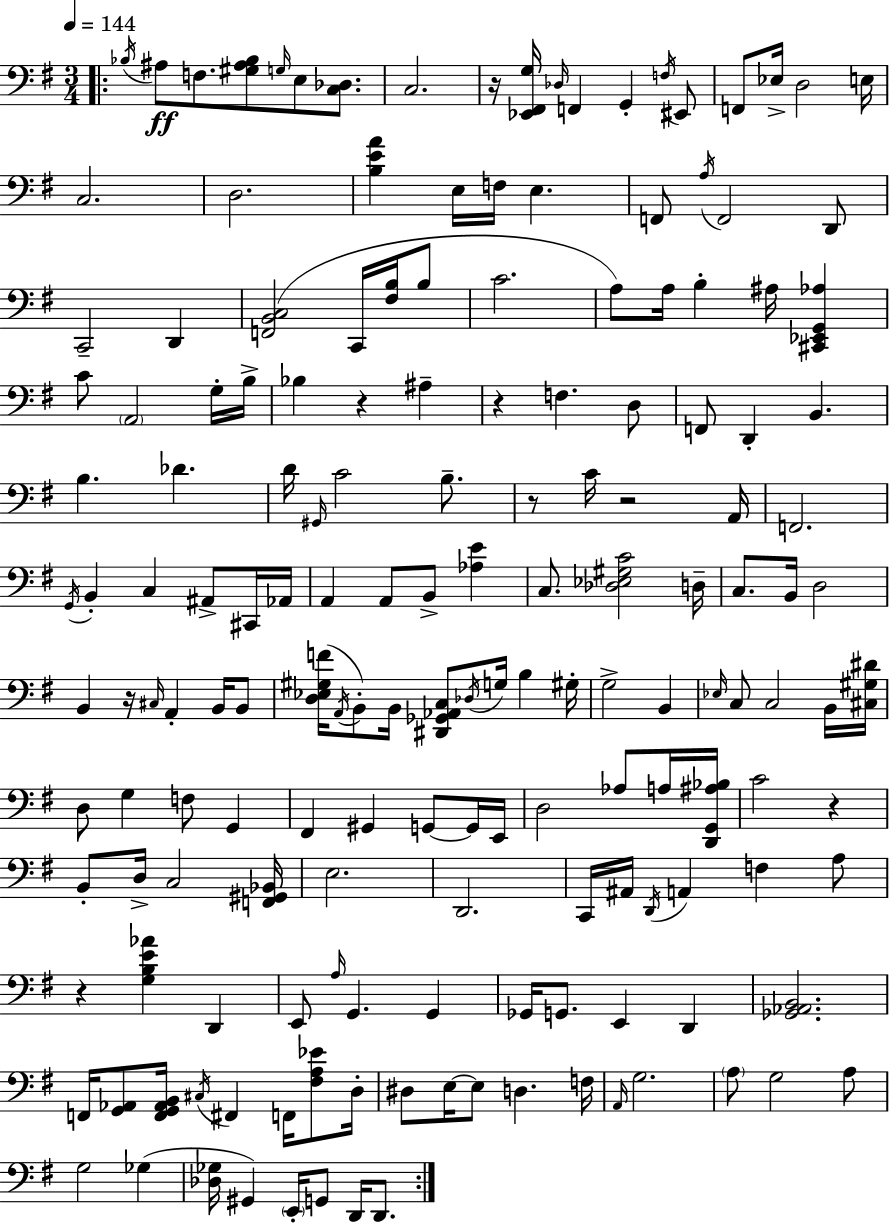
{Bb3/s} A#3/e F3/e. [G#3,A#3,Bb3]/e {G3/s} E3/e [C3,Db3]/e. C3/h. R/s [Eb2,F#2,G3]/s {Db3/s} F2/q G2/q {F3/s} E#2/e F2/e Eb3/s D3/h E3/s C3/h. D3/h. [B3,E4,A4]/q E3/s F3/s E3/q. F2/e {A3/s} F2/h D2/e C2/h D2/q [F2,B2,C3]/h C2/s [F#3,B3]/s B3/e C4/h. A3/e A3/s B3/q A#3/s [C#2,Eb2,G2,Ab3]/q C4/e A2/h G3/s B3/s Bb3/q R/q A#3/q R/q F3/q. D3/e F2/e D2/q B2/q. B3/q. Db4/q. D4/s {G#2/s} C4/h B3/e. R/e C4/s R/h A2/s F2/h. {G2/s} B2/q C3/q A#2/e C#2/s Ab2/s A2/q A2/e B2/e [Ab3,E4]/q C3/e. [Db3,Eb3,G#3,C4]/h D3/s C3/e. B2/s D3/h B2/q R/s {C#3/s} A2/q B2/s B2/e [D3,Eb3,G#3,F4]/s {A2/s} B2/e B2/s [D#2,Gb2,Ab2,C3]/e {Db3/s} G3/s B3/q G#3/s G3/h B2/q {Eb3/s} C3/e C3/h B2/s [C#3,G#3,D#4]/s D3/e G3/q F3/e G2/q F#2/q G#2/q G2/e G2/s E2/s D3/h Ab3/e A3/s [D2,G2,A#3,Bb3]/s C4/h R/q B2/e D3/s C3/h [F2,G#2,Bb2]/s E3/h. D2/h. C2/s A#2/s {D2/s} A2/q F3/q A3/e R/q [G3,B3,E4,Ab4]/q D2/q E2/e {A3/s} G2/q. G2/q Gb2/s G2/e. E2/q D2/q [Gb2,Ab2,B2]/h. F2/s [G2,Ab2]/e [F2,G2,Ab2,B2]/s {C#3/s} F#2/q F2/s [F#3,A3,Eb4]/e D3/s D#3/e E3/s E3/e D3/q. F3/s {A2/s} G3/h. A3/e G3/h A3/e G3/h Gb3/q [Db3,Gb3]/s G#2/q E2/s G2/e D2/s D2/e.